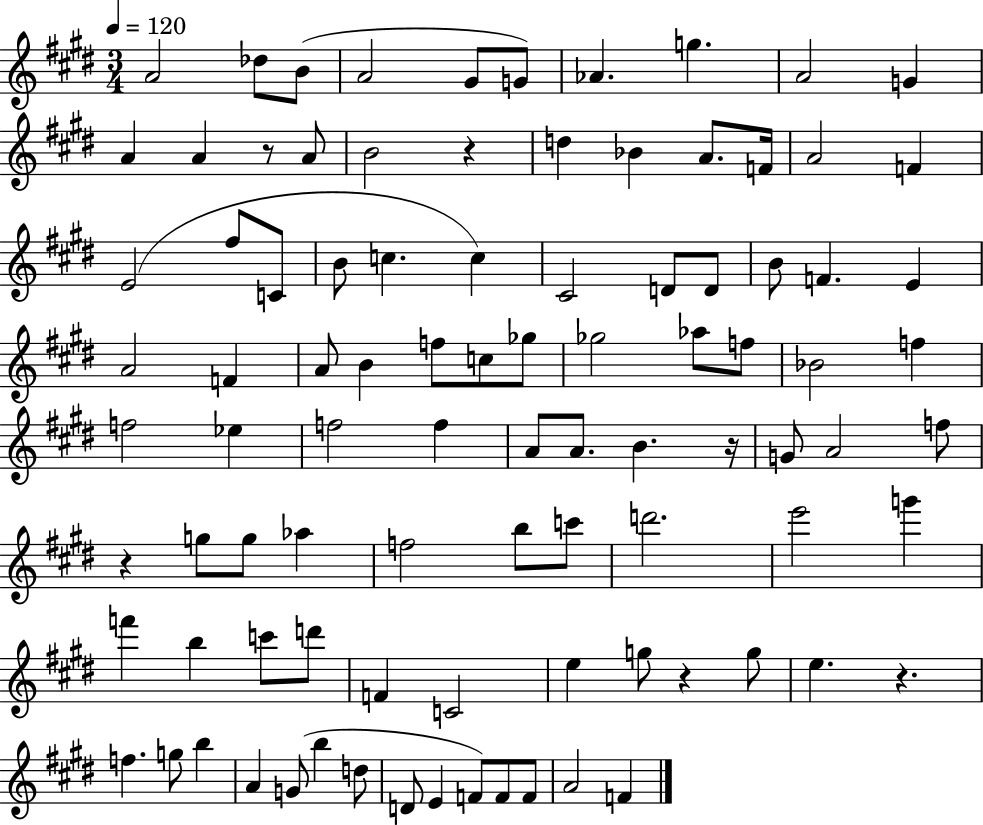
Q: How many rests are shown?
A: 6